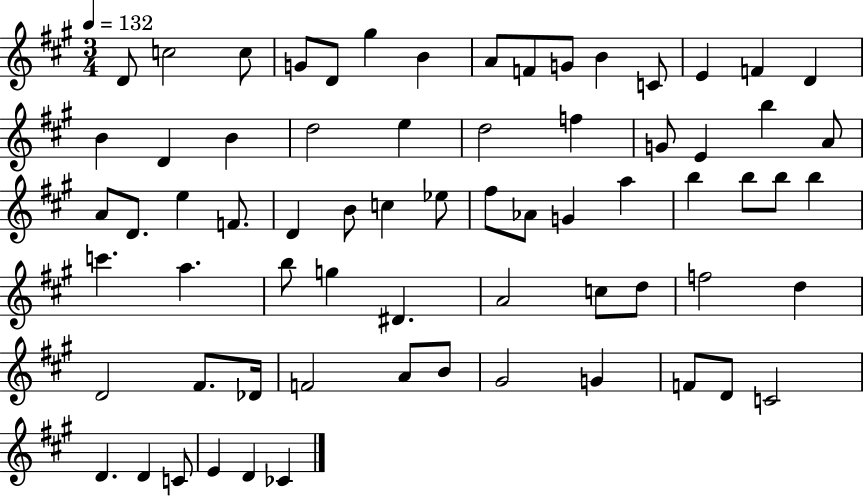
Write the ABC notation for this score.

X:1
T:
M:3/4
L:1/8
Q:1/4=132
K:A
D =c4 =c | =G D ^g2 B2 | A =F =G B2 =C | E2 =F2 D2 |
B2 D2 B2 | d4 e2 | d4 =f2 | =G E2 b2 A |
A D3/2 e2 =F3/2 | D2 B =c2 _e | f _A =G2 =a2 | b2 b b b2 |
=c'3 a3 | b =g2 ^D3 | A4 =c d | =f4 d2 |
D4 F3/2 _D/2 | =F4 A B | G4 =G2 | =F D =C4 |
D3 D2 =C | E2 D2 _C2 |]